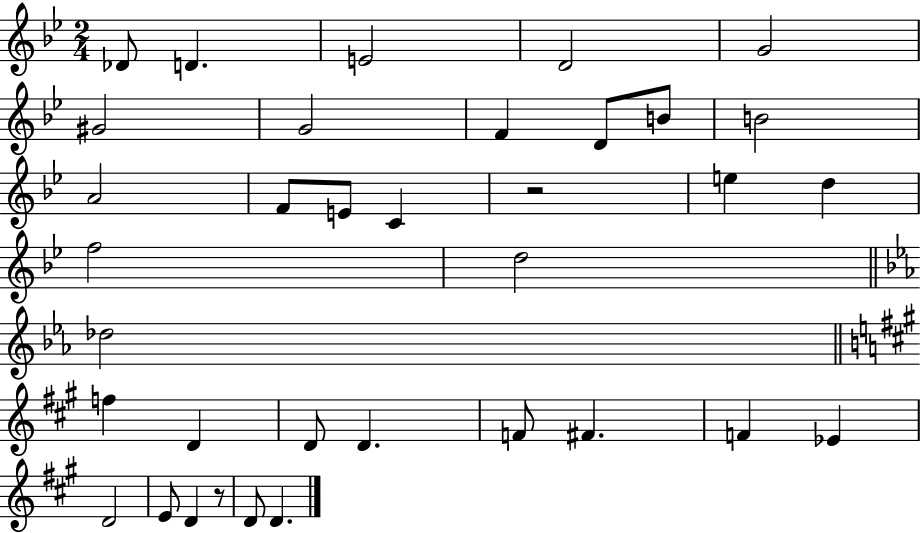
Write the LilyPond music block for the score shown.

{
  \clef treble
  \numericTimeSignature
  \time 2/4
  \key bes \major
  des'8 d'4. | e'2 | d'2 | g'2 | \break gis'2 | g'2 | f'4 d'8 b'8 | b'2 | \break a'2 | f'8 e'8 c'4 | r2 | e''4 d''4 | \break f''2 | d''2 | \bar "||" \break \key ees \major des''2 | \bar "||" \break \key a \major f''4 d'4 | d'8 d'4. | f'8 fis'4. | f'4 ees'4 | \break d'2 | e'8 d'4 r8 | d'8 d'4. | \bar "|."
}